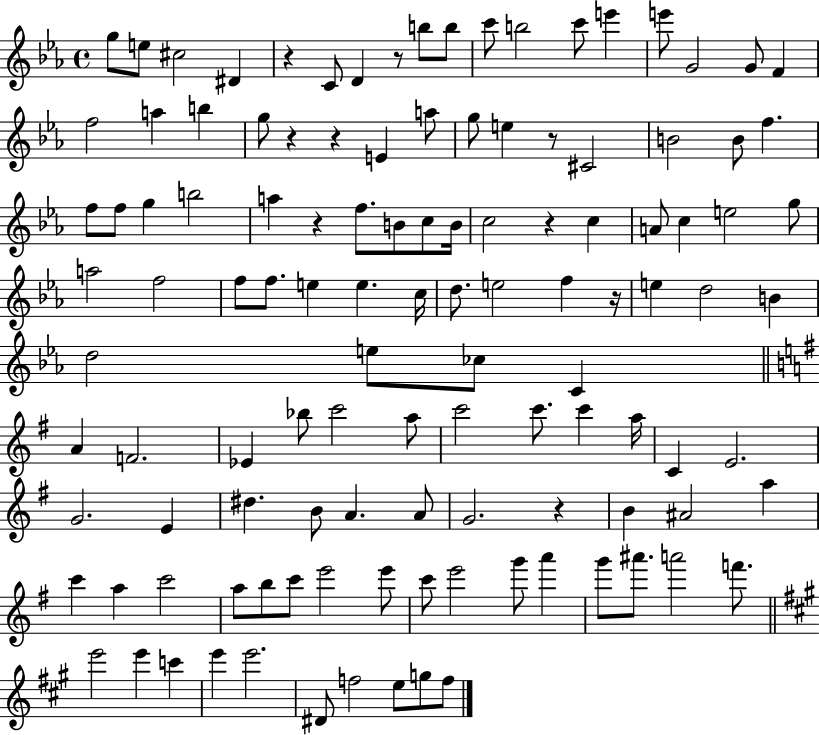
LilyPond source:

{
  \clef treble
  \time 4/4
  \defaultTimeSignature
  \key ees \major
  g''8 e''8 cis''2 dis'4 | r4 c'8 d'4 r8 b''8 b''8 | c'''8 b''2 c'''8 e'''4 | e'''8 g'2 g'8 f'4 | \break f''2 a''4 b''4 | g''8 r4 r4 e'4 a''8 | g''8 e''4 r8 cis'2 | b'2 b'8 f''4. | \break f''8 f''8 g''4 b''2 | a''4 r4 f''8. b'8 c''8 b'16 | c''2 r4 c''4 | a'8 c''4 e''2 g''8 | \break a''2 f''2 | f''8 f''8. e''4 e''4. c''16 | d''8. e''2 f''4 r16 | e''4 d''2 b'4 | \break d''2 e''8 ces''8 c'4 | \bar "||" \break \key e \minor a'4 f'2. | ees'4 bes''8 c'''2 a''8 | c'''2 c'''8. c'''4 a''16 | c'4 e'2. | \break g'2. e'4 | dis''4. b'8 a'4. a'8 | g'2. r4 | b'4 ais'2 a''4 | \break c'''4 a''4 c'''2 | a''8 b''8 c'''8 e'''2 e'''8 | c'''8 e'''2 g'''8 a'''4 | g'''8 ais'''8. a'''2 f'''8. | \break \bar "||" \break \key a \major e'''2 e'''4 c'''4 | e'''4 e'''2. | dis'8 f''2 e''8 g''8 f''8 | \bar "|."
}